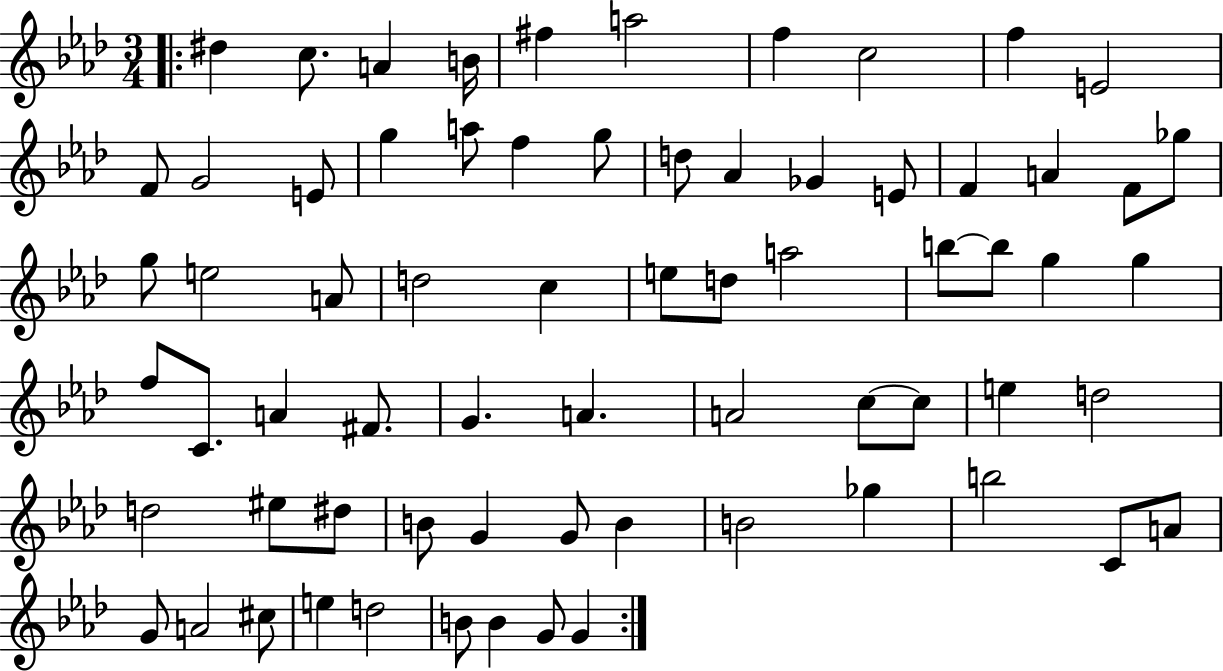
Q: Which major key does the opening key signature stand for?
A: Ab major